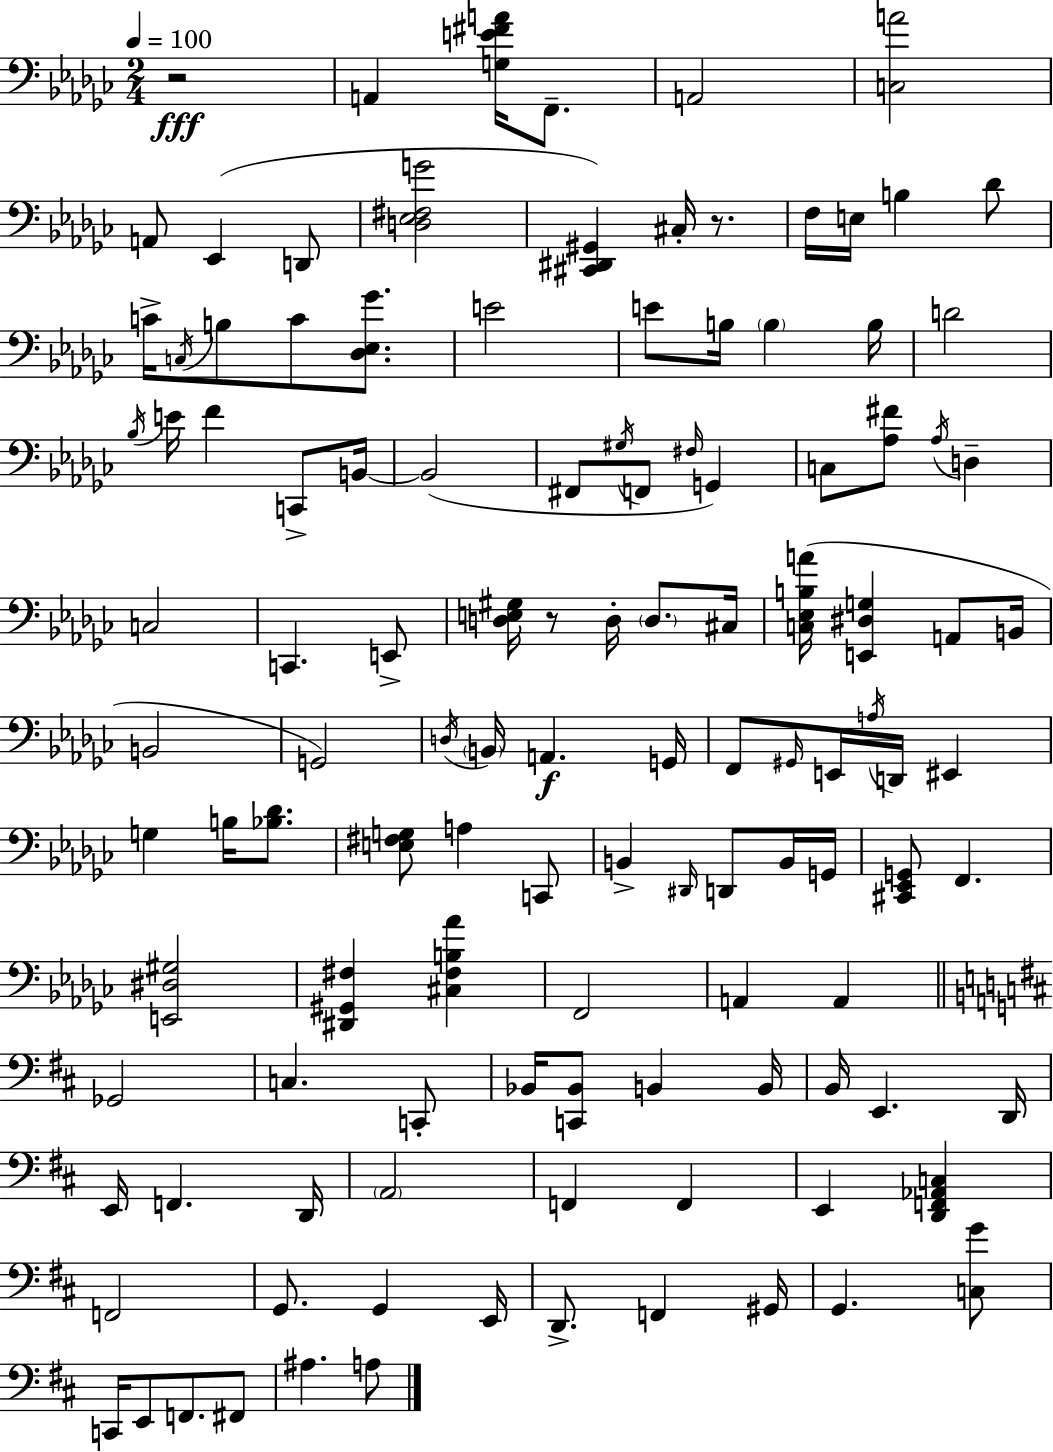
X:1
T:
M:2/4
L:1/8
Q:1/4=100
K:Ebm clef=bass
!fff!z4 | =A,,2 [=G,=E^F=A]/2 !tenuto!=F,,3/2 | =A,,4 | [=C,=A]4 |
=A,, (E,,2 =D,, | [=D,E,^F,=G]4 | [^C,,^D,,^G,,]2) .^C,/2 z3/2 | F,/2 =E,/2 =B,2 D |
!accent!=C/2 {/=C,/2} =B, =C [D,E,G]3/2 | =E4 | =E =B,/2 =B,2 =B,/2 | =D4 |
{/B,/2} =E/2 F2 !accent!=C,, =B,,/2- | (=B,,4 | ^F,, {/^G,/2} =F,, {^F,/2} =G,,2) | =C, [A,^F] {/A,/2} !tenuto!=D,2 |
=C,4 | =C,,3 !accent!=E,, | [=D,=E,^G,]/2 z .=D,/2 =D,3/2 ^C,/2 | ([=C,E,=B,=A]/2 [=E,,^D,=G,]2 =A,, =B,,/2 |
=B,,4 | =G,,4) | {/=D,/2} =B,,/2 !f!=A,,3 =G,,/2 | F,, {^G,,/2} =E,,/2 {/=A,/2} =D,,/2 ^E,,2 |
=G,2 =B,/2 [_B,D]3/2 | [=E,^F,=G,] =A,2 =C,, | !accent!=B,,2 {^D,,/2} =D,, =B,,/2 =G,,/2 | [^C,,E,,=G,,] F,,3 |
[=E,,^D,^G,]4 | [^D,,^G,,^F,]2 [^C,^F,=B,A]2 | F,,4 | =A,,2 =A,,2 ||
K:Bm clef=bass
_G,,4 | =C,3 .=C,, | _B,,/2 [=C,,_B,,] =B,,2 =B,,/2 | B,,/2 E,,3 D,,/2 |
E,,/2 =F,,3 D,,/2 | A,,4 | =F,,2 =F,,2 | E,,2 [D,,=F,,_A,,=C,]2 |
=F,,4 | G,,3/2 G,,2 E,,/2 | !accent!D,,3/2 =F,,2 ^G,,/2 | G,,3 [=C,G] |
=C,,/2 E,, =F,,3/2 ^F,, | ^A,3 =A, |]